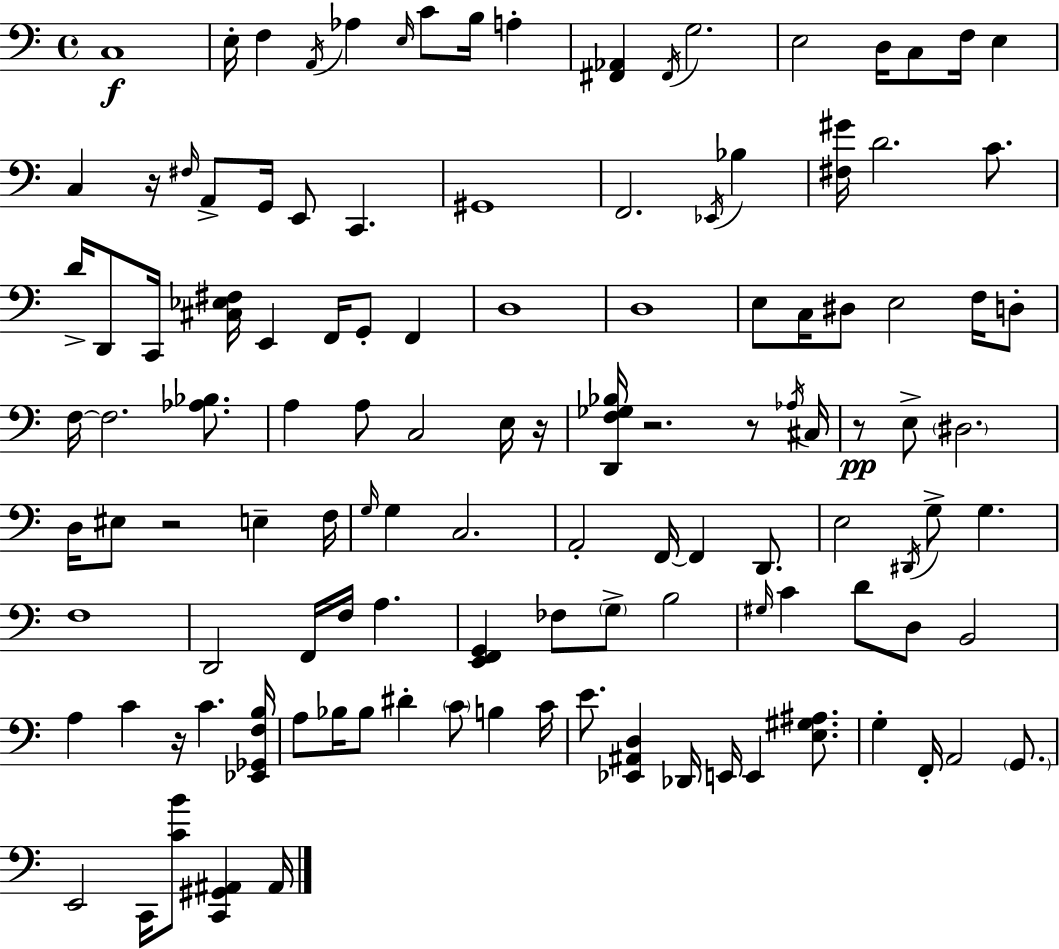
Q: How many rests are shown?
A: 7